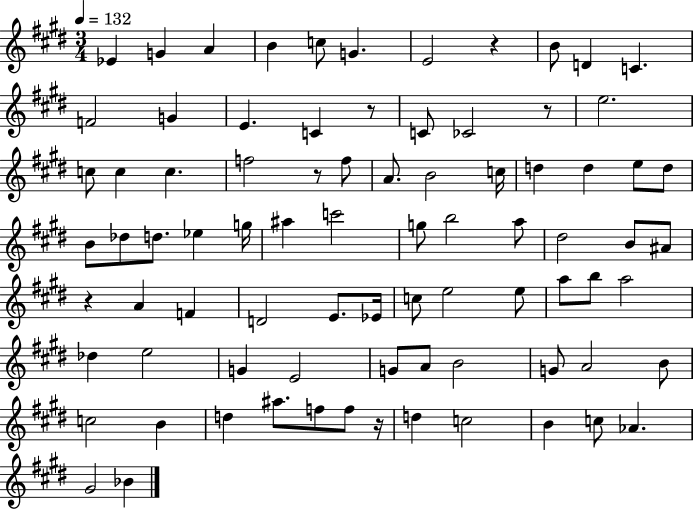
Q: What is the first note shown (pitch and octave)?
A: Eb4